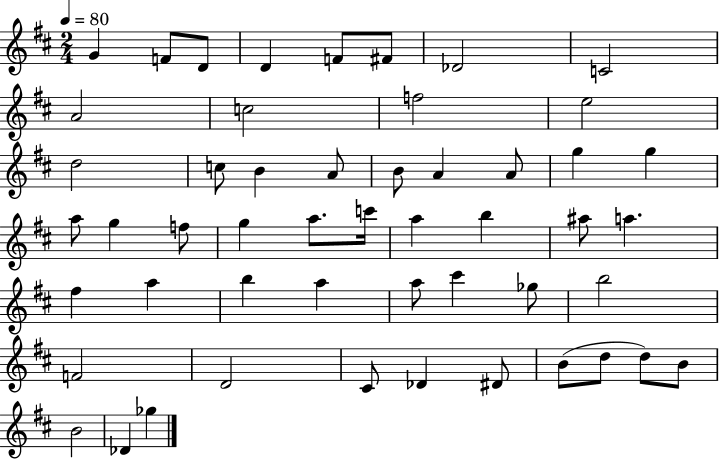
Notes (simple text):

G4/q F4/e D4/e D4/q F4/e F#4/e Db4/h C4/h A4/h C5/h F5/h E5/h D5/h C5/e B4/q A4/e B4/e A4/q A4/e G5/q G5/q A5/e G5/q F5/e G5/q A5/e. C6/s A5/q B5/q A#5/e A5/q. F#5/q A5/q B5/q A5/q A5/e C#6/q Gb5/e B5/h F4/h D4/h C#4/e Db4/q D#4/e B4/e D5/e D5/e B4/e B4/h Db4/q Gb5/q